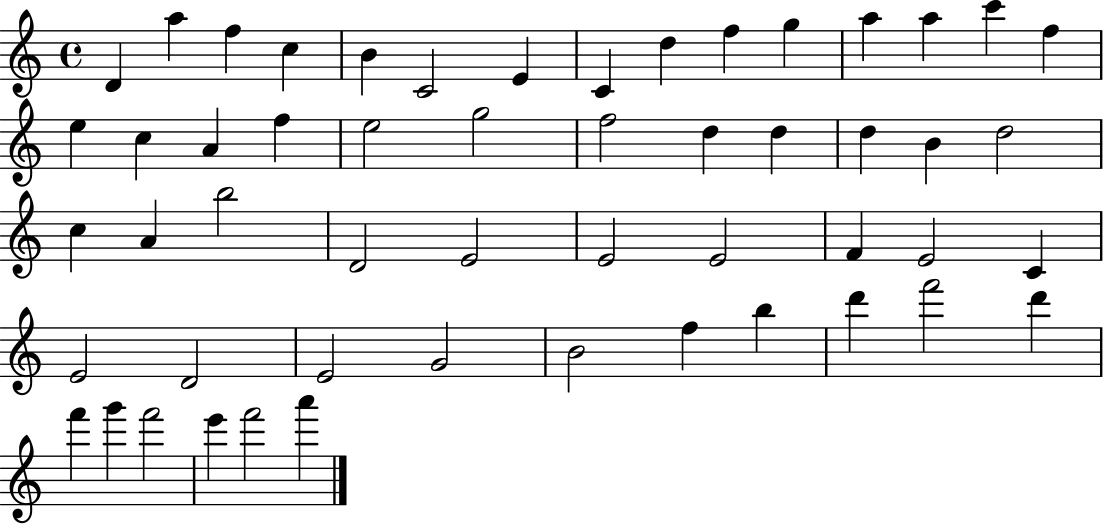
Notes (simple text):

D4/q A5/q F5/q C5/q B4/q C4/h E4/q C4/q D5/q F5/q G5/q A5/q A5/q C6/q F5/q E5/q C5/q A4/q F5/q E5/h G5/h F5/h D5/q D5/q D5/q B4/q D5/h C5/q A4/q B5/h D4/h E4/h E4/h E4/h F4/q E4/h C4/q E4/h D4/h E4/h G4/h B4/h F5/q B5/q D6/q F6/h D6/q F6/q G6/q F6/h E6/q F6/h A6/q